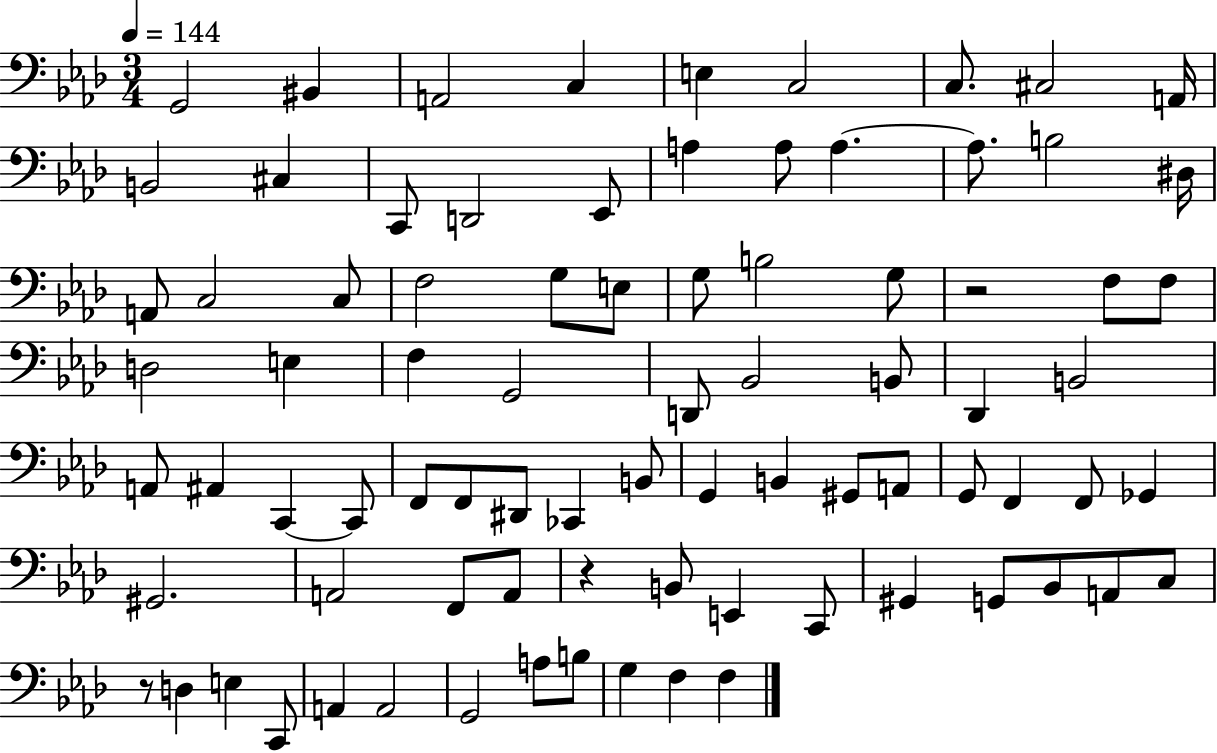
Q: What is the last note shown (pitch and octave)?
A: F3